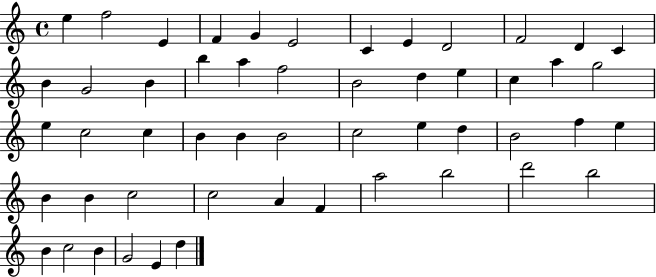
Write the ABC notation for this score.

X:1
T:
M:C
L:1/8
K:C
e2 f4 E2 | F2 G2 E4 | C2 E2 D4 | F4 D2 C2 |
B2 G4 B2 | b2 a2 f4 | B4 d2 e2 | c2 a2 g4 |
e2 c4 c2 | B2 B2 B4 | c4 e2 d2 | B4 f2 e2 |
B2 B2 c4 | c4 A2 F2 | a4 b4 | d'4 b4 |
B2 c4 B2 | G4 E2 d2 |]